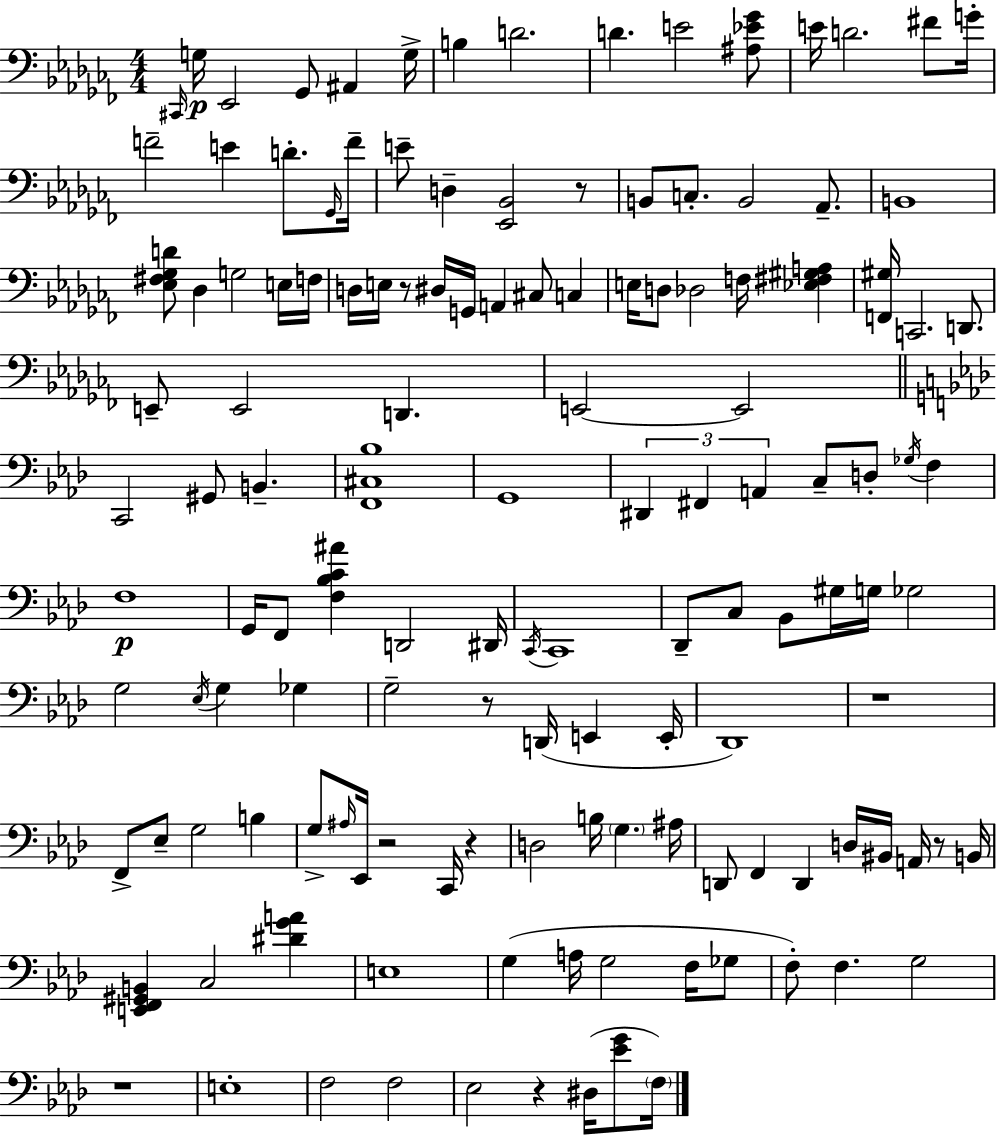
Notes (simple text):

{C#2/s} G3/s Eb2/h Gb2/e A#2/q G3/s B3/q D4/h. D4/q. E4/h [A#3,Eb4,Gb4]/e E4/s D4/h. F#4/e G4/s F4/h E4/q D4/e. {Gb2/s} F4/s E4/e D3/q [Eb2,Bb2]/h R/e B2/e C3/e. B2/h Ab2/e. B2/w [Eb3,F#3,Gb3,D4]/e Db3/q G3/h E3/s F3/s D3/s E3/s R/e D#3/s G2/s A2/q C#3/e C3/q E3/s D3/e Db3/h F3/s [Eb3,F#3,G#3,A3]/q [F2,G#3]/s C2/h. D2/e. E2/e E2/h D2/q. E2/h E2/h C2/h G#2/e B2/q. [F2,C#3,Bb3]/w G2/w 3(D#2/q F#2/q A2/q) C3/e D3/e {Gb3/s} F3/q F3/w G2/s F2/e [F3,Bb3,C4,A#4]/q D2/h D#2/s {C2/s} C2/w Db2/e C3/e Bb2/e G#3/s G3/s Gb3/h G3/h {Eb3/s} G3/q Gb3/q G3/h R/e D2/s E2/q E2/s Db2/w R/w F2/e Eb3/e G3/h B3/q G3/e {A#3/s} Eb2/s R/h C2/s R/q D3/h B3/s G3/q. A#3/s D2/e F2/q D2/q D3/s B#2/s A2/s R/e B2/s [E2,F2,G#2,B2]/q C3/h [D#4,G4,A4]/q E3/w G3/q A3/s G3/h F3/s Gb3/e F3/e F3/q. G3/h R/w E3/w F3/h F3/h Eb3/h R/q D#3/s [Eb4,G4]/e F3/s